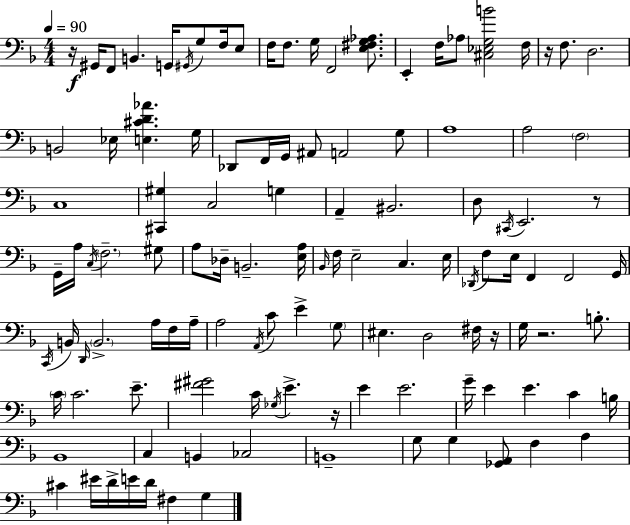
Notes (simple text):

R/s G#2/s F2/e B2/q. G2/s {G#2/s} G3/e F3/s E3/e F3/s F3/e. G3/s F2/h [E3,F#3,G3,Ab3]/e. E2/q F3/s Ab3/e [C#3,Eb3,G3,B4]/h F3/s R/s F3/e. D3/h. B2/h Eb3/s [E3,C#4,D4,Ab4]/q. G3/s Db2/e F2/s G2/s A#2/e A2/h G3/e A3/w A3/h F3/h C3/w [C#2,G#3]/q C3/h G3/q A2/q B#2/h. D3/e {C#2/s} E2/h. R/e G2/s A3/s {C3/s} F3/h. G#3/e A3/e Db3/s B2/h. [E3,A3]/s {Bb2/s} F3/s E3/h C3/q. E3/s {Db2/s} F3/e E3/s F2/q F2/h G2/s {C2/s} B2/s {D2/s} B2/h. A3/s F3/s A3/s A3/h {A2/s} C4/e E4/q G3/e E#3/q. D3/h F#3/s R/s G3/s R/h. B3/e. C4/s C4/h. E4/e. [F#4,G#4]/h C4/s {Gb3/s} E4/q. R/s E4/q E4/h. G4/s E4/q E4/q. C4/q B3/s Bb2/w C3/q B2/q Cb3/h B2/w G3/e G3/q [Gb2,A2]/e F3/q A3/q C#4/q E#4/s D4/s E4/s D4/s F#3/q G3/q